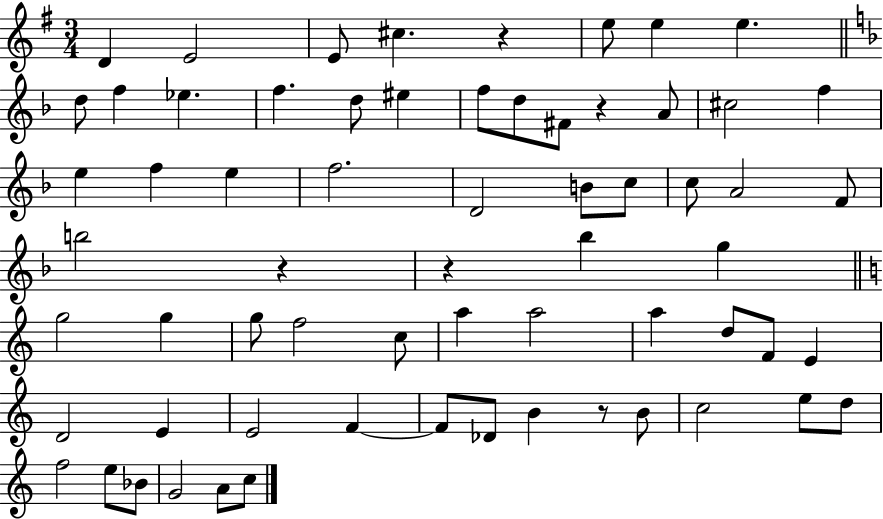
{
  \clef treble
  \numericTimeSignature
  \time 3/4
  \key g \major
  d'4 e'2 | e'8 cis''4. r4 | e''8 e''4 e''4. | \bar "||" \break \key f \major d''8 f''4 ees''4. | f''4. d''8 eis''4 | f''8 d''8 fis'8 r4 a'8 | cis''2 f''4 | \break e''4 f''4 e''4 | f''2. | d'2 b'8 c''8 | c''8 a'2 f'8 | \break b''2 r4 | r4 bes''4 g''4 | \bar "||" \break \key c \major g''2 g''4 | g''8 f''2 c''8 | a''4 a''2 | a''4 d''8 f'8 e'4 | \break d'2 e'4 | e'2 f'4~ | f'8 des'8 b'4 r8 b'8 | c''2 e''8 d''8 | \break f''2 e''8 bes'8 | g'2 a'8 c''8 | \bar "|."
}